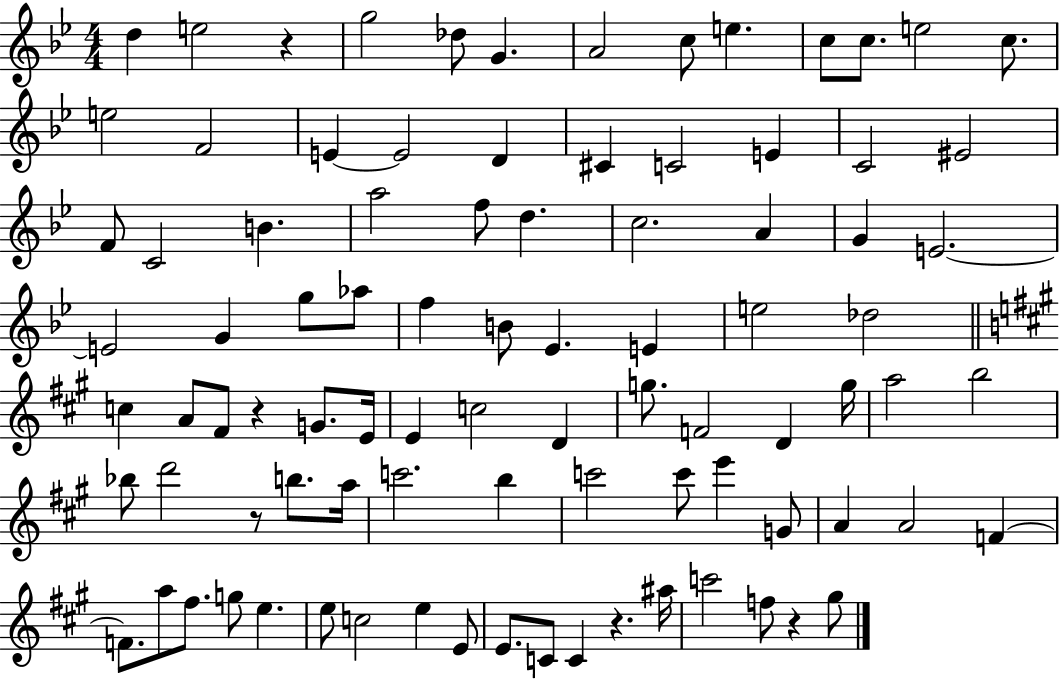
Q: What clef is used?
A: treble